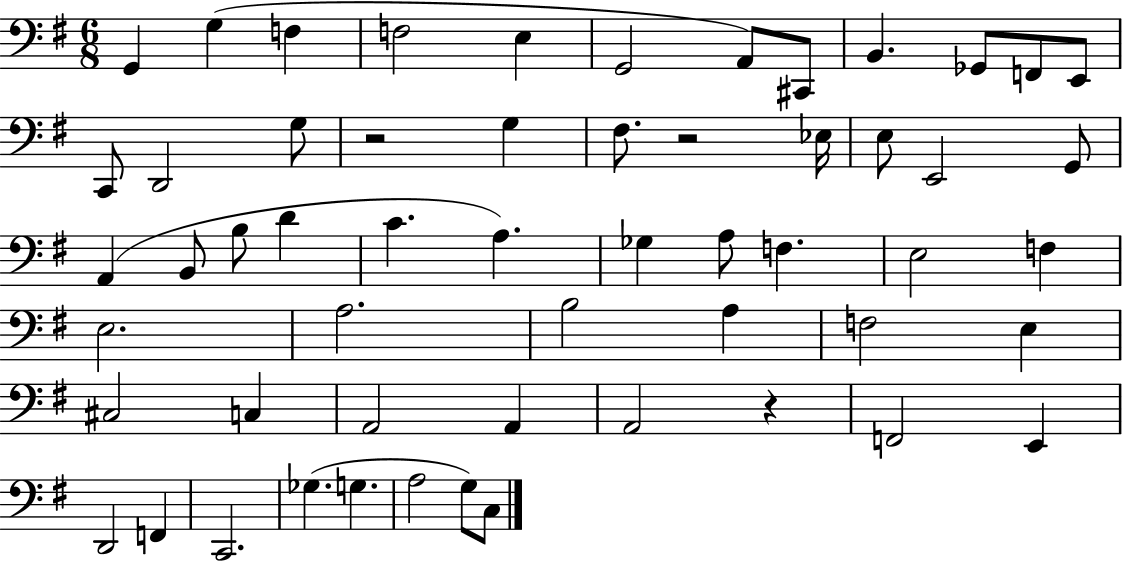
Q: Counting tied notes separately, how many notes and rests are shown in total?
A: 56